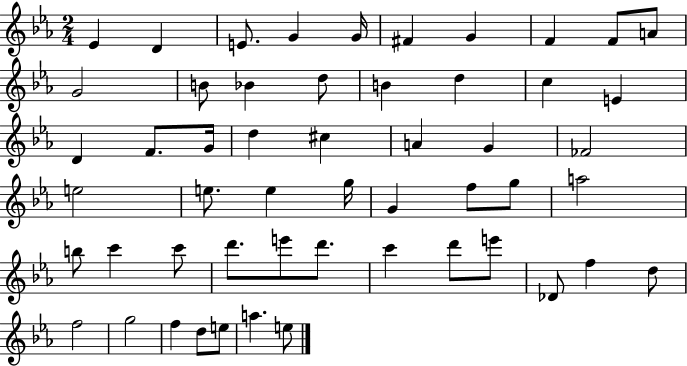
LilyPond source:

{
  \clef treble
  \numericTimeSignature
  \time 2/4
  \key ees \major
  ees'4 d'4 | e'8. g'4 g'16 | fis'4 g'4 | f'4 f'8 a'8 | \break g'2 | b'8 bes'4 d''8 | b'4 d''4 | c''4 e'4 | \break d'4 f'8. g'16 | d''4 cis''4 | a'4 g'4 | fes'2 | \break e''2 | e''8. e''4 g''16 | g'4 f''8 g''8 | a''2 | \break b''8 c'''4 c'''8 | d'''8. e'''8 d'''8. | c'''4 d'''8 e'''8 | des'8 f''4 d''8 | \break f''2 | g''2 | f''4 d''8 e''8 | a''4. e''8 | \break \bar "|."
}